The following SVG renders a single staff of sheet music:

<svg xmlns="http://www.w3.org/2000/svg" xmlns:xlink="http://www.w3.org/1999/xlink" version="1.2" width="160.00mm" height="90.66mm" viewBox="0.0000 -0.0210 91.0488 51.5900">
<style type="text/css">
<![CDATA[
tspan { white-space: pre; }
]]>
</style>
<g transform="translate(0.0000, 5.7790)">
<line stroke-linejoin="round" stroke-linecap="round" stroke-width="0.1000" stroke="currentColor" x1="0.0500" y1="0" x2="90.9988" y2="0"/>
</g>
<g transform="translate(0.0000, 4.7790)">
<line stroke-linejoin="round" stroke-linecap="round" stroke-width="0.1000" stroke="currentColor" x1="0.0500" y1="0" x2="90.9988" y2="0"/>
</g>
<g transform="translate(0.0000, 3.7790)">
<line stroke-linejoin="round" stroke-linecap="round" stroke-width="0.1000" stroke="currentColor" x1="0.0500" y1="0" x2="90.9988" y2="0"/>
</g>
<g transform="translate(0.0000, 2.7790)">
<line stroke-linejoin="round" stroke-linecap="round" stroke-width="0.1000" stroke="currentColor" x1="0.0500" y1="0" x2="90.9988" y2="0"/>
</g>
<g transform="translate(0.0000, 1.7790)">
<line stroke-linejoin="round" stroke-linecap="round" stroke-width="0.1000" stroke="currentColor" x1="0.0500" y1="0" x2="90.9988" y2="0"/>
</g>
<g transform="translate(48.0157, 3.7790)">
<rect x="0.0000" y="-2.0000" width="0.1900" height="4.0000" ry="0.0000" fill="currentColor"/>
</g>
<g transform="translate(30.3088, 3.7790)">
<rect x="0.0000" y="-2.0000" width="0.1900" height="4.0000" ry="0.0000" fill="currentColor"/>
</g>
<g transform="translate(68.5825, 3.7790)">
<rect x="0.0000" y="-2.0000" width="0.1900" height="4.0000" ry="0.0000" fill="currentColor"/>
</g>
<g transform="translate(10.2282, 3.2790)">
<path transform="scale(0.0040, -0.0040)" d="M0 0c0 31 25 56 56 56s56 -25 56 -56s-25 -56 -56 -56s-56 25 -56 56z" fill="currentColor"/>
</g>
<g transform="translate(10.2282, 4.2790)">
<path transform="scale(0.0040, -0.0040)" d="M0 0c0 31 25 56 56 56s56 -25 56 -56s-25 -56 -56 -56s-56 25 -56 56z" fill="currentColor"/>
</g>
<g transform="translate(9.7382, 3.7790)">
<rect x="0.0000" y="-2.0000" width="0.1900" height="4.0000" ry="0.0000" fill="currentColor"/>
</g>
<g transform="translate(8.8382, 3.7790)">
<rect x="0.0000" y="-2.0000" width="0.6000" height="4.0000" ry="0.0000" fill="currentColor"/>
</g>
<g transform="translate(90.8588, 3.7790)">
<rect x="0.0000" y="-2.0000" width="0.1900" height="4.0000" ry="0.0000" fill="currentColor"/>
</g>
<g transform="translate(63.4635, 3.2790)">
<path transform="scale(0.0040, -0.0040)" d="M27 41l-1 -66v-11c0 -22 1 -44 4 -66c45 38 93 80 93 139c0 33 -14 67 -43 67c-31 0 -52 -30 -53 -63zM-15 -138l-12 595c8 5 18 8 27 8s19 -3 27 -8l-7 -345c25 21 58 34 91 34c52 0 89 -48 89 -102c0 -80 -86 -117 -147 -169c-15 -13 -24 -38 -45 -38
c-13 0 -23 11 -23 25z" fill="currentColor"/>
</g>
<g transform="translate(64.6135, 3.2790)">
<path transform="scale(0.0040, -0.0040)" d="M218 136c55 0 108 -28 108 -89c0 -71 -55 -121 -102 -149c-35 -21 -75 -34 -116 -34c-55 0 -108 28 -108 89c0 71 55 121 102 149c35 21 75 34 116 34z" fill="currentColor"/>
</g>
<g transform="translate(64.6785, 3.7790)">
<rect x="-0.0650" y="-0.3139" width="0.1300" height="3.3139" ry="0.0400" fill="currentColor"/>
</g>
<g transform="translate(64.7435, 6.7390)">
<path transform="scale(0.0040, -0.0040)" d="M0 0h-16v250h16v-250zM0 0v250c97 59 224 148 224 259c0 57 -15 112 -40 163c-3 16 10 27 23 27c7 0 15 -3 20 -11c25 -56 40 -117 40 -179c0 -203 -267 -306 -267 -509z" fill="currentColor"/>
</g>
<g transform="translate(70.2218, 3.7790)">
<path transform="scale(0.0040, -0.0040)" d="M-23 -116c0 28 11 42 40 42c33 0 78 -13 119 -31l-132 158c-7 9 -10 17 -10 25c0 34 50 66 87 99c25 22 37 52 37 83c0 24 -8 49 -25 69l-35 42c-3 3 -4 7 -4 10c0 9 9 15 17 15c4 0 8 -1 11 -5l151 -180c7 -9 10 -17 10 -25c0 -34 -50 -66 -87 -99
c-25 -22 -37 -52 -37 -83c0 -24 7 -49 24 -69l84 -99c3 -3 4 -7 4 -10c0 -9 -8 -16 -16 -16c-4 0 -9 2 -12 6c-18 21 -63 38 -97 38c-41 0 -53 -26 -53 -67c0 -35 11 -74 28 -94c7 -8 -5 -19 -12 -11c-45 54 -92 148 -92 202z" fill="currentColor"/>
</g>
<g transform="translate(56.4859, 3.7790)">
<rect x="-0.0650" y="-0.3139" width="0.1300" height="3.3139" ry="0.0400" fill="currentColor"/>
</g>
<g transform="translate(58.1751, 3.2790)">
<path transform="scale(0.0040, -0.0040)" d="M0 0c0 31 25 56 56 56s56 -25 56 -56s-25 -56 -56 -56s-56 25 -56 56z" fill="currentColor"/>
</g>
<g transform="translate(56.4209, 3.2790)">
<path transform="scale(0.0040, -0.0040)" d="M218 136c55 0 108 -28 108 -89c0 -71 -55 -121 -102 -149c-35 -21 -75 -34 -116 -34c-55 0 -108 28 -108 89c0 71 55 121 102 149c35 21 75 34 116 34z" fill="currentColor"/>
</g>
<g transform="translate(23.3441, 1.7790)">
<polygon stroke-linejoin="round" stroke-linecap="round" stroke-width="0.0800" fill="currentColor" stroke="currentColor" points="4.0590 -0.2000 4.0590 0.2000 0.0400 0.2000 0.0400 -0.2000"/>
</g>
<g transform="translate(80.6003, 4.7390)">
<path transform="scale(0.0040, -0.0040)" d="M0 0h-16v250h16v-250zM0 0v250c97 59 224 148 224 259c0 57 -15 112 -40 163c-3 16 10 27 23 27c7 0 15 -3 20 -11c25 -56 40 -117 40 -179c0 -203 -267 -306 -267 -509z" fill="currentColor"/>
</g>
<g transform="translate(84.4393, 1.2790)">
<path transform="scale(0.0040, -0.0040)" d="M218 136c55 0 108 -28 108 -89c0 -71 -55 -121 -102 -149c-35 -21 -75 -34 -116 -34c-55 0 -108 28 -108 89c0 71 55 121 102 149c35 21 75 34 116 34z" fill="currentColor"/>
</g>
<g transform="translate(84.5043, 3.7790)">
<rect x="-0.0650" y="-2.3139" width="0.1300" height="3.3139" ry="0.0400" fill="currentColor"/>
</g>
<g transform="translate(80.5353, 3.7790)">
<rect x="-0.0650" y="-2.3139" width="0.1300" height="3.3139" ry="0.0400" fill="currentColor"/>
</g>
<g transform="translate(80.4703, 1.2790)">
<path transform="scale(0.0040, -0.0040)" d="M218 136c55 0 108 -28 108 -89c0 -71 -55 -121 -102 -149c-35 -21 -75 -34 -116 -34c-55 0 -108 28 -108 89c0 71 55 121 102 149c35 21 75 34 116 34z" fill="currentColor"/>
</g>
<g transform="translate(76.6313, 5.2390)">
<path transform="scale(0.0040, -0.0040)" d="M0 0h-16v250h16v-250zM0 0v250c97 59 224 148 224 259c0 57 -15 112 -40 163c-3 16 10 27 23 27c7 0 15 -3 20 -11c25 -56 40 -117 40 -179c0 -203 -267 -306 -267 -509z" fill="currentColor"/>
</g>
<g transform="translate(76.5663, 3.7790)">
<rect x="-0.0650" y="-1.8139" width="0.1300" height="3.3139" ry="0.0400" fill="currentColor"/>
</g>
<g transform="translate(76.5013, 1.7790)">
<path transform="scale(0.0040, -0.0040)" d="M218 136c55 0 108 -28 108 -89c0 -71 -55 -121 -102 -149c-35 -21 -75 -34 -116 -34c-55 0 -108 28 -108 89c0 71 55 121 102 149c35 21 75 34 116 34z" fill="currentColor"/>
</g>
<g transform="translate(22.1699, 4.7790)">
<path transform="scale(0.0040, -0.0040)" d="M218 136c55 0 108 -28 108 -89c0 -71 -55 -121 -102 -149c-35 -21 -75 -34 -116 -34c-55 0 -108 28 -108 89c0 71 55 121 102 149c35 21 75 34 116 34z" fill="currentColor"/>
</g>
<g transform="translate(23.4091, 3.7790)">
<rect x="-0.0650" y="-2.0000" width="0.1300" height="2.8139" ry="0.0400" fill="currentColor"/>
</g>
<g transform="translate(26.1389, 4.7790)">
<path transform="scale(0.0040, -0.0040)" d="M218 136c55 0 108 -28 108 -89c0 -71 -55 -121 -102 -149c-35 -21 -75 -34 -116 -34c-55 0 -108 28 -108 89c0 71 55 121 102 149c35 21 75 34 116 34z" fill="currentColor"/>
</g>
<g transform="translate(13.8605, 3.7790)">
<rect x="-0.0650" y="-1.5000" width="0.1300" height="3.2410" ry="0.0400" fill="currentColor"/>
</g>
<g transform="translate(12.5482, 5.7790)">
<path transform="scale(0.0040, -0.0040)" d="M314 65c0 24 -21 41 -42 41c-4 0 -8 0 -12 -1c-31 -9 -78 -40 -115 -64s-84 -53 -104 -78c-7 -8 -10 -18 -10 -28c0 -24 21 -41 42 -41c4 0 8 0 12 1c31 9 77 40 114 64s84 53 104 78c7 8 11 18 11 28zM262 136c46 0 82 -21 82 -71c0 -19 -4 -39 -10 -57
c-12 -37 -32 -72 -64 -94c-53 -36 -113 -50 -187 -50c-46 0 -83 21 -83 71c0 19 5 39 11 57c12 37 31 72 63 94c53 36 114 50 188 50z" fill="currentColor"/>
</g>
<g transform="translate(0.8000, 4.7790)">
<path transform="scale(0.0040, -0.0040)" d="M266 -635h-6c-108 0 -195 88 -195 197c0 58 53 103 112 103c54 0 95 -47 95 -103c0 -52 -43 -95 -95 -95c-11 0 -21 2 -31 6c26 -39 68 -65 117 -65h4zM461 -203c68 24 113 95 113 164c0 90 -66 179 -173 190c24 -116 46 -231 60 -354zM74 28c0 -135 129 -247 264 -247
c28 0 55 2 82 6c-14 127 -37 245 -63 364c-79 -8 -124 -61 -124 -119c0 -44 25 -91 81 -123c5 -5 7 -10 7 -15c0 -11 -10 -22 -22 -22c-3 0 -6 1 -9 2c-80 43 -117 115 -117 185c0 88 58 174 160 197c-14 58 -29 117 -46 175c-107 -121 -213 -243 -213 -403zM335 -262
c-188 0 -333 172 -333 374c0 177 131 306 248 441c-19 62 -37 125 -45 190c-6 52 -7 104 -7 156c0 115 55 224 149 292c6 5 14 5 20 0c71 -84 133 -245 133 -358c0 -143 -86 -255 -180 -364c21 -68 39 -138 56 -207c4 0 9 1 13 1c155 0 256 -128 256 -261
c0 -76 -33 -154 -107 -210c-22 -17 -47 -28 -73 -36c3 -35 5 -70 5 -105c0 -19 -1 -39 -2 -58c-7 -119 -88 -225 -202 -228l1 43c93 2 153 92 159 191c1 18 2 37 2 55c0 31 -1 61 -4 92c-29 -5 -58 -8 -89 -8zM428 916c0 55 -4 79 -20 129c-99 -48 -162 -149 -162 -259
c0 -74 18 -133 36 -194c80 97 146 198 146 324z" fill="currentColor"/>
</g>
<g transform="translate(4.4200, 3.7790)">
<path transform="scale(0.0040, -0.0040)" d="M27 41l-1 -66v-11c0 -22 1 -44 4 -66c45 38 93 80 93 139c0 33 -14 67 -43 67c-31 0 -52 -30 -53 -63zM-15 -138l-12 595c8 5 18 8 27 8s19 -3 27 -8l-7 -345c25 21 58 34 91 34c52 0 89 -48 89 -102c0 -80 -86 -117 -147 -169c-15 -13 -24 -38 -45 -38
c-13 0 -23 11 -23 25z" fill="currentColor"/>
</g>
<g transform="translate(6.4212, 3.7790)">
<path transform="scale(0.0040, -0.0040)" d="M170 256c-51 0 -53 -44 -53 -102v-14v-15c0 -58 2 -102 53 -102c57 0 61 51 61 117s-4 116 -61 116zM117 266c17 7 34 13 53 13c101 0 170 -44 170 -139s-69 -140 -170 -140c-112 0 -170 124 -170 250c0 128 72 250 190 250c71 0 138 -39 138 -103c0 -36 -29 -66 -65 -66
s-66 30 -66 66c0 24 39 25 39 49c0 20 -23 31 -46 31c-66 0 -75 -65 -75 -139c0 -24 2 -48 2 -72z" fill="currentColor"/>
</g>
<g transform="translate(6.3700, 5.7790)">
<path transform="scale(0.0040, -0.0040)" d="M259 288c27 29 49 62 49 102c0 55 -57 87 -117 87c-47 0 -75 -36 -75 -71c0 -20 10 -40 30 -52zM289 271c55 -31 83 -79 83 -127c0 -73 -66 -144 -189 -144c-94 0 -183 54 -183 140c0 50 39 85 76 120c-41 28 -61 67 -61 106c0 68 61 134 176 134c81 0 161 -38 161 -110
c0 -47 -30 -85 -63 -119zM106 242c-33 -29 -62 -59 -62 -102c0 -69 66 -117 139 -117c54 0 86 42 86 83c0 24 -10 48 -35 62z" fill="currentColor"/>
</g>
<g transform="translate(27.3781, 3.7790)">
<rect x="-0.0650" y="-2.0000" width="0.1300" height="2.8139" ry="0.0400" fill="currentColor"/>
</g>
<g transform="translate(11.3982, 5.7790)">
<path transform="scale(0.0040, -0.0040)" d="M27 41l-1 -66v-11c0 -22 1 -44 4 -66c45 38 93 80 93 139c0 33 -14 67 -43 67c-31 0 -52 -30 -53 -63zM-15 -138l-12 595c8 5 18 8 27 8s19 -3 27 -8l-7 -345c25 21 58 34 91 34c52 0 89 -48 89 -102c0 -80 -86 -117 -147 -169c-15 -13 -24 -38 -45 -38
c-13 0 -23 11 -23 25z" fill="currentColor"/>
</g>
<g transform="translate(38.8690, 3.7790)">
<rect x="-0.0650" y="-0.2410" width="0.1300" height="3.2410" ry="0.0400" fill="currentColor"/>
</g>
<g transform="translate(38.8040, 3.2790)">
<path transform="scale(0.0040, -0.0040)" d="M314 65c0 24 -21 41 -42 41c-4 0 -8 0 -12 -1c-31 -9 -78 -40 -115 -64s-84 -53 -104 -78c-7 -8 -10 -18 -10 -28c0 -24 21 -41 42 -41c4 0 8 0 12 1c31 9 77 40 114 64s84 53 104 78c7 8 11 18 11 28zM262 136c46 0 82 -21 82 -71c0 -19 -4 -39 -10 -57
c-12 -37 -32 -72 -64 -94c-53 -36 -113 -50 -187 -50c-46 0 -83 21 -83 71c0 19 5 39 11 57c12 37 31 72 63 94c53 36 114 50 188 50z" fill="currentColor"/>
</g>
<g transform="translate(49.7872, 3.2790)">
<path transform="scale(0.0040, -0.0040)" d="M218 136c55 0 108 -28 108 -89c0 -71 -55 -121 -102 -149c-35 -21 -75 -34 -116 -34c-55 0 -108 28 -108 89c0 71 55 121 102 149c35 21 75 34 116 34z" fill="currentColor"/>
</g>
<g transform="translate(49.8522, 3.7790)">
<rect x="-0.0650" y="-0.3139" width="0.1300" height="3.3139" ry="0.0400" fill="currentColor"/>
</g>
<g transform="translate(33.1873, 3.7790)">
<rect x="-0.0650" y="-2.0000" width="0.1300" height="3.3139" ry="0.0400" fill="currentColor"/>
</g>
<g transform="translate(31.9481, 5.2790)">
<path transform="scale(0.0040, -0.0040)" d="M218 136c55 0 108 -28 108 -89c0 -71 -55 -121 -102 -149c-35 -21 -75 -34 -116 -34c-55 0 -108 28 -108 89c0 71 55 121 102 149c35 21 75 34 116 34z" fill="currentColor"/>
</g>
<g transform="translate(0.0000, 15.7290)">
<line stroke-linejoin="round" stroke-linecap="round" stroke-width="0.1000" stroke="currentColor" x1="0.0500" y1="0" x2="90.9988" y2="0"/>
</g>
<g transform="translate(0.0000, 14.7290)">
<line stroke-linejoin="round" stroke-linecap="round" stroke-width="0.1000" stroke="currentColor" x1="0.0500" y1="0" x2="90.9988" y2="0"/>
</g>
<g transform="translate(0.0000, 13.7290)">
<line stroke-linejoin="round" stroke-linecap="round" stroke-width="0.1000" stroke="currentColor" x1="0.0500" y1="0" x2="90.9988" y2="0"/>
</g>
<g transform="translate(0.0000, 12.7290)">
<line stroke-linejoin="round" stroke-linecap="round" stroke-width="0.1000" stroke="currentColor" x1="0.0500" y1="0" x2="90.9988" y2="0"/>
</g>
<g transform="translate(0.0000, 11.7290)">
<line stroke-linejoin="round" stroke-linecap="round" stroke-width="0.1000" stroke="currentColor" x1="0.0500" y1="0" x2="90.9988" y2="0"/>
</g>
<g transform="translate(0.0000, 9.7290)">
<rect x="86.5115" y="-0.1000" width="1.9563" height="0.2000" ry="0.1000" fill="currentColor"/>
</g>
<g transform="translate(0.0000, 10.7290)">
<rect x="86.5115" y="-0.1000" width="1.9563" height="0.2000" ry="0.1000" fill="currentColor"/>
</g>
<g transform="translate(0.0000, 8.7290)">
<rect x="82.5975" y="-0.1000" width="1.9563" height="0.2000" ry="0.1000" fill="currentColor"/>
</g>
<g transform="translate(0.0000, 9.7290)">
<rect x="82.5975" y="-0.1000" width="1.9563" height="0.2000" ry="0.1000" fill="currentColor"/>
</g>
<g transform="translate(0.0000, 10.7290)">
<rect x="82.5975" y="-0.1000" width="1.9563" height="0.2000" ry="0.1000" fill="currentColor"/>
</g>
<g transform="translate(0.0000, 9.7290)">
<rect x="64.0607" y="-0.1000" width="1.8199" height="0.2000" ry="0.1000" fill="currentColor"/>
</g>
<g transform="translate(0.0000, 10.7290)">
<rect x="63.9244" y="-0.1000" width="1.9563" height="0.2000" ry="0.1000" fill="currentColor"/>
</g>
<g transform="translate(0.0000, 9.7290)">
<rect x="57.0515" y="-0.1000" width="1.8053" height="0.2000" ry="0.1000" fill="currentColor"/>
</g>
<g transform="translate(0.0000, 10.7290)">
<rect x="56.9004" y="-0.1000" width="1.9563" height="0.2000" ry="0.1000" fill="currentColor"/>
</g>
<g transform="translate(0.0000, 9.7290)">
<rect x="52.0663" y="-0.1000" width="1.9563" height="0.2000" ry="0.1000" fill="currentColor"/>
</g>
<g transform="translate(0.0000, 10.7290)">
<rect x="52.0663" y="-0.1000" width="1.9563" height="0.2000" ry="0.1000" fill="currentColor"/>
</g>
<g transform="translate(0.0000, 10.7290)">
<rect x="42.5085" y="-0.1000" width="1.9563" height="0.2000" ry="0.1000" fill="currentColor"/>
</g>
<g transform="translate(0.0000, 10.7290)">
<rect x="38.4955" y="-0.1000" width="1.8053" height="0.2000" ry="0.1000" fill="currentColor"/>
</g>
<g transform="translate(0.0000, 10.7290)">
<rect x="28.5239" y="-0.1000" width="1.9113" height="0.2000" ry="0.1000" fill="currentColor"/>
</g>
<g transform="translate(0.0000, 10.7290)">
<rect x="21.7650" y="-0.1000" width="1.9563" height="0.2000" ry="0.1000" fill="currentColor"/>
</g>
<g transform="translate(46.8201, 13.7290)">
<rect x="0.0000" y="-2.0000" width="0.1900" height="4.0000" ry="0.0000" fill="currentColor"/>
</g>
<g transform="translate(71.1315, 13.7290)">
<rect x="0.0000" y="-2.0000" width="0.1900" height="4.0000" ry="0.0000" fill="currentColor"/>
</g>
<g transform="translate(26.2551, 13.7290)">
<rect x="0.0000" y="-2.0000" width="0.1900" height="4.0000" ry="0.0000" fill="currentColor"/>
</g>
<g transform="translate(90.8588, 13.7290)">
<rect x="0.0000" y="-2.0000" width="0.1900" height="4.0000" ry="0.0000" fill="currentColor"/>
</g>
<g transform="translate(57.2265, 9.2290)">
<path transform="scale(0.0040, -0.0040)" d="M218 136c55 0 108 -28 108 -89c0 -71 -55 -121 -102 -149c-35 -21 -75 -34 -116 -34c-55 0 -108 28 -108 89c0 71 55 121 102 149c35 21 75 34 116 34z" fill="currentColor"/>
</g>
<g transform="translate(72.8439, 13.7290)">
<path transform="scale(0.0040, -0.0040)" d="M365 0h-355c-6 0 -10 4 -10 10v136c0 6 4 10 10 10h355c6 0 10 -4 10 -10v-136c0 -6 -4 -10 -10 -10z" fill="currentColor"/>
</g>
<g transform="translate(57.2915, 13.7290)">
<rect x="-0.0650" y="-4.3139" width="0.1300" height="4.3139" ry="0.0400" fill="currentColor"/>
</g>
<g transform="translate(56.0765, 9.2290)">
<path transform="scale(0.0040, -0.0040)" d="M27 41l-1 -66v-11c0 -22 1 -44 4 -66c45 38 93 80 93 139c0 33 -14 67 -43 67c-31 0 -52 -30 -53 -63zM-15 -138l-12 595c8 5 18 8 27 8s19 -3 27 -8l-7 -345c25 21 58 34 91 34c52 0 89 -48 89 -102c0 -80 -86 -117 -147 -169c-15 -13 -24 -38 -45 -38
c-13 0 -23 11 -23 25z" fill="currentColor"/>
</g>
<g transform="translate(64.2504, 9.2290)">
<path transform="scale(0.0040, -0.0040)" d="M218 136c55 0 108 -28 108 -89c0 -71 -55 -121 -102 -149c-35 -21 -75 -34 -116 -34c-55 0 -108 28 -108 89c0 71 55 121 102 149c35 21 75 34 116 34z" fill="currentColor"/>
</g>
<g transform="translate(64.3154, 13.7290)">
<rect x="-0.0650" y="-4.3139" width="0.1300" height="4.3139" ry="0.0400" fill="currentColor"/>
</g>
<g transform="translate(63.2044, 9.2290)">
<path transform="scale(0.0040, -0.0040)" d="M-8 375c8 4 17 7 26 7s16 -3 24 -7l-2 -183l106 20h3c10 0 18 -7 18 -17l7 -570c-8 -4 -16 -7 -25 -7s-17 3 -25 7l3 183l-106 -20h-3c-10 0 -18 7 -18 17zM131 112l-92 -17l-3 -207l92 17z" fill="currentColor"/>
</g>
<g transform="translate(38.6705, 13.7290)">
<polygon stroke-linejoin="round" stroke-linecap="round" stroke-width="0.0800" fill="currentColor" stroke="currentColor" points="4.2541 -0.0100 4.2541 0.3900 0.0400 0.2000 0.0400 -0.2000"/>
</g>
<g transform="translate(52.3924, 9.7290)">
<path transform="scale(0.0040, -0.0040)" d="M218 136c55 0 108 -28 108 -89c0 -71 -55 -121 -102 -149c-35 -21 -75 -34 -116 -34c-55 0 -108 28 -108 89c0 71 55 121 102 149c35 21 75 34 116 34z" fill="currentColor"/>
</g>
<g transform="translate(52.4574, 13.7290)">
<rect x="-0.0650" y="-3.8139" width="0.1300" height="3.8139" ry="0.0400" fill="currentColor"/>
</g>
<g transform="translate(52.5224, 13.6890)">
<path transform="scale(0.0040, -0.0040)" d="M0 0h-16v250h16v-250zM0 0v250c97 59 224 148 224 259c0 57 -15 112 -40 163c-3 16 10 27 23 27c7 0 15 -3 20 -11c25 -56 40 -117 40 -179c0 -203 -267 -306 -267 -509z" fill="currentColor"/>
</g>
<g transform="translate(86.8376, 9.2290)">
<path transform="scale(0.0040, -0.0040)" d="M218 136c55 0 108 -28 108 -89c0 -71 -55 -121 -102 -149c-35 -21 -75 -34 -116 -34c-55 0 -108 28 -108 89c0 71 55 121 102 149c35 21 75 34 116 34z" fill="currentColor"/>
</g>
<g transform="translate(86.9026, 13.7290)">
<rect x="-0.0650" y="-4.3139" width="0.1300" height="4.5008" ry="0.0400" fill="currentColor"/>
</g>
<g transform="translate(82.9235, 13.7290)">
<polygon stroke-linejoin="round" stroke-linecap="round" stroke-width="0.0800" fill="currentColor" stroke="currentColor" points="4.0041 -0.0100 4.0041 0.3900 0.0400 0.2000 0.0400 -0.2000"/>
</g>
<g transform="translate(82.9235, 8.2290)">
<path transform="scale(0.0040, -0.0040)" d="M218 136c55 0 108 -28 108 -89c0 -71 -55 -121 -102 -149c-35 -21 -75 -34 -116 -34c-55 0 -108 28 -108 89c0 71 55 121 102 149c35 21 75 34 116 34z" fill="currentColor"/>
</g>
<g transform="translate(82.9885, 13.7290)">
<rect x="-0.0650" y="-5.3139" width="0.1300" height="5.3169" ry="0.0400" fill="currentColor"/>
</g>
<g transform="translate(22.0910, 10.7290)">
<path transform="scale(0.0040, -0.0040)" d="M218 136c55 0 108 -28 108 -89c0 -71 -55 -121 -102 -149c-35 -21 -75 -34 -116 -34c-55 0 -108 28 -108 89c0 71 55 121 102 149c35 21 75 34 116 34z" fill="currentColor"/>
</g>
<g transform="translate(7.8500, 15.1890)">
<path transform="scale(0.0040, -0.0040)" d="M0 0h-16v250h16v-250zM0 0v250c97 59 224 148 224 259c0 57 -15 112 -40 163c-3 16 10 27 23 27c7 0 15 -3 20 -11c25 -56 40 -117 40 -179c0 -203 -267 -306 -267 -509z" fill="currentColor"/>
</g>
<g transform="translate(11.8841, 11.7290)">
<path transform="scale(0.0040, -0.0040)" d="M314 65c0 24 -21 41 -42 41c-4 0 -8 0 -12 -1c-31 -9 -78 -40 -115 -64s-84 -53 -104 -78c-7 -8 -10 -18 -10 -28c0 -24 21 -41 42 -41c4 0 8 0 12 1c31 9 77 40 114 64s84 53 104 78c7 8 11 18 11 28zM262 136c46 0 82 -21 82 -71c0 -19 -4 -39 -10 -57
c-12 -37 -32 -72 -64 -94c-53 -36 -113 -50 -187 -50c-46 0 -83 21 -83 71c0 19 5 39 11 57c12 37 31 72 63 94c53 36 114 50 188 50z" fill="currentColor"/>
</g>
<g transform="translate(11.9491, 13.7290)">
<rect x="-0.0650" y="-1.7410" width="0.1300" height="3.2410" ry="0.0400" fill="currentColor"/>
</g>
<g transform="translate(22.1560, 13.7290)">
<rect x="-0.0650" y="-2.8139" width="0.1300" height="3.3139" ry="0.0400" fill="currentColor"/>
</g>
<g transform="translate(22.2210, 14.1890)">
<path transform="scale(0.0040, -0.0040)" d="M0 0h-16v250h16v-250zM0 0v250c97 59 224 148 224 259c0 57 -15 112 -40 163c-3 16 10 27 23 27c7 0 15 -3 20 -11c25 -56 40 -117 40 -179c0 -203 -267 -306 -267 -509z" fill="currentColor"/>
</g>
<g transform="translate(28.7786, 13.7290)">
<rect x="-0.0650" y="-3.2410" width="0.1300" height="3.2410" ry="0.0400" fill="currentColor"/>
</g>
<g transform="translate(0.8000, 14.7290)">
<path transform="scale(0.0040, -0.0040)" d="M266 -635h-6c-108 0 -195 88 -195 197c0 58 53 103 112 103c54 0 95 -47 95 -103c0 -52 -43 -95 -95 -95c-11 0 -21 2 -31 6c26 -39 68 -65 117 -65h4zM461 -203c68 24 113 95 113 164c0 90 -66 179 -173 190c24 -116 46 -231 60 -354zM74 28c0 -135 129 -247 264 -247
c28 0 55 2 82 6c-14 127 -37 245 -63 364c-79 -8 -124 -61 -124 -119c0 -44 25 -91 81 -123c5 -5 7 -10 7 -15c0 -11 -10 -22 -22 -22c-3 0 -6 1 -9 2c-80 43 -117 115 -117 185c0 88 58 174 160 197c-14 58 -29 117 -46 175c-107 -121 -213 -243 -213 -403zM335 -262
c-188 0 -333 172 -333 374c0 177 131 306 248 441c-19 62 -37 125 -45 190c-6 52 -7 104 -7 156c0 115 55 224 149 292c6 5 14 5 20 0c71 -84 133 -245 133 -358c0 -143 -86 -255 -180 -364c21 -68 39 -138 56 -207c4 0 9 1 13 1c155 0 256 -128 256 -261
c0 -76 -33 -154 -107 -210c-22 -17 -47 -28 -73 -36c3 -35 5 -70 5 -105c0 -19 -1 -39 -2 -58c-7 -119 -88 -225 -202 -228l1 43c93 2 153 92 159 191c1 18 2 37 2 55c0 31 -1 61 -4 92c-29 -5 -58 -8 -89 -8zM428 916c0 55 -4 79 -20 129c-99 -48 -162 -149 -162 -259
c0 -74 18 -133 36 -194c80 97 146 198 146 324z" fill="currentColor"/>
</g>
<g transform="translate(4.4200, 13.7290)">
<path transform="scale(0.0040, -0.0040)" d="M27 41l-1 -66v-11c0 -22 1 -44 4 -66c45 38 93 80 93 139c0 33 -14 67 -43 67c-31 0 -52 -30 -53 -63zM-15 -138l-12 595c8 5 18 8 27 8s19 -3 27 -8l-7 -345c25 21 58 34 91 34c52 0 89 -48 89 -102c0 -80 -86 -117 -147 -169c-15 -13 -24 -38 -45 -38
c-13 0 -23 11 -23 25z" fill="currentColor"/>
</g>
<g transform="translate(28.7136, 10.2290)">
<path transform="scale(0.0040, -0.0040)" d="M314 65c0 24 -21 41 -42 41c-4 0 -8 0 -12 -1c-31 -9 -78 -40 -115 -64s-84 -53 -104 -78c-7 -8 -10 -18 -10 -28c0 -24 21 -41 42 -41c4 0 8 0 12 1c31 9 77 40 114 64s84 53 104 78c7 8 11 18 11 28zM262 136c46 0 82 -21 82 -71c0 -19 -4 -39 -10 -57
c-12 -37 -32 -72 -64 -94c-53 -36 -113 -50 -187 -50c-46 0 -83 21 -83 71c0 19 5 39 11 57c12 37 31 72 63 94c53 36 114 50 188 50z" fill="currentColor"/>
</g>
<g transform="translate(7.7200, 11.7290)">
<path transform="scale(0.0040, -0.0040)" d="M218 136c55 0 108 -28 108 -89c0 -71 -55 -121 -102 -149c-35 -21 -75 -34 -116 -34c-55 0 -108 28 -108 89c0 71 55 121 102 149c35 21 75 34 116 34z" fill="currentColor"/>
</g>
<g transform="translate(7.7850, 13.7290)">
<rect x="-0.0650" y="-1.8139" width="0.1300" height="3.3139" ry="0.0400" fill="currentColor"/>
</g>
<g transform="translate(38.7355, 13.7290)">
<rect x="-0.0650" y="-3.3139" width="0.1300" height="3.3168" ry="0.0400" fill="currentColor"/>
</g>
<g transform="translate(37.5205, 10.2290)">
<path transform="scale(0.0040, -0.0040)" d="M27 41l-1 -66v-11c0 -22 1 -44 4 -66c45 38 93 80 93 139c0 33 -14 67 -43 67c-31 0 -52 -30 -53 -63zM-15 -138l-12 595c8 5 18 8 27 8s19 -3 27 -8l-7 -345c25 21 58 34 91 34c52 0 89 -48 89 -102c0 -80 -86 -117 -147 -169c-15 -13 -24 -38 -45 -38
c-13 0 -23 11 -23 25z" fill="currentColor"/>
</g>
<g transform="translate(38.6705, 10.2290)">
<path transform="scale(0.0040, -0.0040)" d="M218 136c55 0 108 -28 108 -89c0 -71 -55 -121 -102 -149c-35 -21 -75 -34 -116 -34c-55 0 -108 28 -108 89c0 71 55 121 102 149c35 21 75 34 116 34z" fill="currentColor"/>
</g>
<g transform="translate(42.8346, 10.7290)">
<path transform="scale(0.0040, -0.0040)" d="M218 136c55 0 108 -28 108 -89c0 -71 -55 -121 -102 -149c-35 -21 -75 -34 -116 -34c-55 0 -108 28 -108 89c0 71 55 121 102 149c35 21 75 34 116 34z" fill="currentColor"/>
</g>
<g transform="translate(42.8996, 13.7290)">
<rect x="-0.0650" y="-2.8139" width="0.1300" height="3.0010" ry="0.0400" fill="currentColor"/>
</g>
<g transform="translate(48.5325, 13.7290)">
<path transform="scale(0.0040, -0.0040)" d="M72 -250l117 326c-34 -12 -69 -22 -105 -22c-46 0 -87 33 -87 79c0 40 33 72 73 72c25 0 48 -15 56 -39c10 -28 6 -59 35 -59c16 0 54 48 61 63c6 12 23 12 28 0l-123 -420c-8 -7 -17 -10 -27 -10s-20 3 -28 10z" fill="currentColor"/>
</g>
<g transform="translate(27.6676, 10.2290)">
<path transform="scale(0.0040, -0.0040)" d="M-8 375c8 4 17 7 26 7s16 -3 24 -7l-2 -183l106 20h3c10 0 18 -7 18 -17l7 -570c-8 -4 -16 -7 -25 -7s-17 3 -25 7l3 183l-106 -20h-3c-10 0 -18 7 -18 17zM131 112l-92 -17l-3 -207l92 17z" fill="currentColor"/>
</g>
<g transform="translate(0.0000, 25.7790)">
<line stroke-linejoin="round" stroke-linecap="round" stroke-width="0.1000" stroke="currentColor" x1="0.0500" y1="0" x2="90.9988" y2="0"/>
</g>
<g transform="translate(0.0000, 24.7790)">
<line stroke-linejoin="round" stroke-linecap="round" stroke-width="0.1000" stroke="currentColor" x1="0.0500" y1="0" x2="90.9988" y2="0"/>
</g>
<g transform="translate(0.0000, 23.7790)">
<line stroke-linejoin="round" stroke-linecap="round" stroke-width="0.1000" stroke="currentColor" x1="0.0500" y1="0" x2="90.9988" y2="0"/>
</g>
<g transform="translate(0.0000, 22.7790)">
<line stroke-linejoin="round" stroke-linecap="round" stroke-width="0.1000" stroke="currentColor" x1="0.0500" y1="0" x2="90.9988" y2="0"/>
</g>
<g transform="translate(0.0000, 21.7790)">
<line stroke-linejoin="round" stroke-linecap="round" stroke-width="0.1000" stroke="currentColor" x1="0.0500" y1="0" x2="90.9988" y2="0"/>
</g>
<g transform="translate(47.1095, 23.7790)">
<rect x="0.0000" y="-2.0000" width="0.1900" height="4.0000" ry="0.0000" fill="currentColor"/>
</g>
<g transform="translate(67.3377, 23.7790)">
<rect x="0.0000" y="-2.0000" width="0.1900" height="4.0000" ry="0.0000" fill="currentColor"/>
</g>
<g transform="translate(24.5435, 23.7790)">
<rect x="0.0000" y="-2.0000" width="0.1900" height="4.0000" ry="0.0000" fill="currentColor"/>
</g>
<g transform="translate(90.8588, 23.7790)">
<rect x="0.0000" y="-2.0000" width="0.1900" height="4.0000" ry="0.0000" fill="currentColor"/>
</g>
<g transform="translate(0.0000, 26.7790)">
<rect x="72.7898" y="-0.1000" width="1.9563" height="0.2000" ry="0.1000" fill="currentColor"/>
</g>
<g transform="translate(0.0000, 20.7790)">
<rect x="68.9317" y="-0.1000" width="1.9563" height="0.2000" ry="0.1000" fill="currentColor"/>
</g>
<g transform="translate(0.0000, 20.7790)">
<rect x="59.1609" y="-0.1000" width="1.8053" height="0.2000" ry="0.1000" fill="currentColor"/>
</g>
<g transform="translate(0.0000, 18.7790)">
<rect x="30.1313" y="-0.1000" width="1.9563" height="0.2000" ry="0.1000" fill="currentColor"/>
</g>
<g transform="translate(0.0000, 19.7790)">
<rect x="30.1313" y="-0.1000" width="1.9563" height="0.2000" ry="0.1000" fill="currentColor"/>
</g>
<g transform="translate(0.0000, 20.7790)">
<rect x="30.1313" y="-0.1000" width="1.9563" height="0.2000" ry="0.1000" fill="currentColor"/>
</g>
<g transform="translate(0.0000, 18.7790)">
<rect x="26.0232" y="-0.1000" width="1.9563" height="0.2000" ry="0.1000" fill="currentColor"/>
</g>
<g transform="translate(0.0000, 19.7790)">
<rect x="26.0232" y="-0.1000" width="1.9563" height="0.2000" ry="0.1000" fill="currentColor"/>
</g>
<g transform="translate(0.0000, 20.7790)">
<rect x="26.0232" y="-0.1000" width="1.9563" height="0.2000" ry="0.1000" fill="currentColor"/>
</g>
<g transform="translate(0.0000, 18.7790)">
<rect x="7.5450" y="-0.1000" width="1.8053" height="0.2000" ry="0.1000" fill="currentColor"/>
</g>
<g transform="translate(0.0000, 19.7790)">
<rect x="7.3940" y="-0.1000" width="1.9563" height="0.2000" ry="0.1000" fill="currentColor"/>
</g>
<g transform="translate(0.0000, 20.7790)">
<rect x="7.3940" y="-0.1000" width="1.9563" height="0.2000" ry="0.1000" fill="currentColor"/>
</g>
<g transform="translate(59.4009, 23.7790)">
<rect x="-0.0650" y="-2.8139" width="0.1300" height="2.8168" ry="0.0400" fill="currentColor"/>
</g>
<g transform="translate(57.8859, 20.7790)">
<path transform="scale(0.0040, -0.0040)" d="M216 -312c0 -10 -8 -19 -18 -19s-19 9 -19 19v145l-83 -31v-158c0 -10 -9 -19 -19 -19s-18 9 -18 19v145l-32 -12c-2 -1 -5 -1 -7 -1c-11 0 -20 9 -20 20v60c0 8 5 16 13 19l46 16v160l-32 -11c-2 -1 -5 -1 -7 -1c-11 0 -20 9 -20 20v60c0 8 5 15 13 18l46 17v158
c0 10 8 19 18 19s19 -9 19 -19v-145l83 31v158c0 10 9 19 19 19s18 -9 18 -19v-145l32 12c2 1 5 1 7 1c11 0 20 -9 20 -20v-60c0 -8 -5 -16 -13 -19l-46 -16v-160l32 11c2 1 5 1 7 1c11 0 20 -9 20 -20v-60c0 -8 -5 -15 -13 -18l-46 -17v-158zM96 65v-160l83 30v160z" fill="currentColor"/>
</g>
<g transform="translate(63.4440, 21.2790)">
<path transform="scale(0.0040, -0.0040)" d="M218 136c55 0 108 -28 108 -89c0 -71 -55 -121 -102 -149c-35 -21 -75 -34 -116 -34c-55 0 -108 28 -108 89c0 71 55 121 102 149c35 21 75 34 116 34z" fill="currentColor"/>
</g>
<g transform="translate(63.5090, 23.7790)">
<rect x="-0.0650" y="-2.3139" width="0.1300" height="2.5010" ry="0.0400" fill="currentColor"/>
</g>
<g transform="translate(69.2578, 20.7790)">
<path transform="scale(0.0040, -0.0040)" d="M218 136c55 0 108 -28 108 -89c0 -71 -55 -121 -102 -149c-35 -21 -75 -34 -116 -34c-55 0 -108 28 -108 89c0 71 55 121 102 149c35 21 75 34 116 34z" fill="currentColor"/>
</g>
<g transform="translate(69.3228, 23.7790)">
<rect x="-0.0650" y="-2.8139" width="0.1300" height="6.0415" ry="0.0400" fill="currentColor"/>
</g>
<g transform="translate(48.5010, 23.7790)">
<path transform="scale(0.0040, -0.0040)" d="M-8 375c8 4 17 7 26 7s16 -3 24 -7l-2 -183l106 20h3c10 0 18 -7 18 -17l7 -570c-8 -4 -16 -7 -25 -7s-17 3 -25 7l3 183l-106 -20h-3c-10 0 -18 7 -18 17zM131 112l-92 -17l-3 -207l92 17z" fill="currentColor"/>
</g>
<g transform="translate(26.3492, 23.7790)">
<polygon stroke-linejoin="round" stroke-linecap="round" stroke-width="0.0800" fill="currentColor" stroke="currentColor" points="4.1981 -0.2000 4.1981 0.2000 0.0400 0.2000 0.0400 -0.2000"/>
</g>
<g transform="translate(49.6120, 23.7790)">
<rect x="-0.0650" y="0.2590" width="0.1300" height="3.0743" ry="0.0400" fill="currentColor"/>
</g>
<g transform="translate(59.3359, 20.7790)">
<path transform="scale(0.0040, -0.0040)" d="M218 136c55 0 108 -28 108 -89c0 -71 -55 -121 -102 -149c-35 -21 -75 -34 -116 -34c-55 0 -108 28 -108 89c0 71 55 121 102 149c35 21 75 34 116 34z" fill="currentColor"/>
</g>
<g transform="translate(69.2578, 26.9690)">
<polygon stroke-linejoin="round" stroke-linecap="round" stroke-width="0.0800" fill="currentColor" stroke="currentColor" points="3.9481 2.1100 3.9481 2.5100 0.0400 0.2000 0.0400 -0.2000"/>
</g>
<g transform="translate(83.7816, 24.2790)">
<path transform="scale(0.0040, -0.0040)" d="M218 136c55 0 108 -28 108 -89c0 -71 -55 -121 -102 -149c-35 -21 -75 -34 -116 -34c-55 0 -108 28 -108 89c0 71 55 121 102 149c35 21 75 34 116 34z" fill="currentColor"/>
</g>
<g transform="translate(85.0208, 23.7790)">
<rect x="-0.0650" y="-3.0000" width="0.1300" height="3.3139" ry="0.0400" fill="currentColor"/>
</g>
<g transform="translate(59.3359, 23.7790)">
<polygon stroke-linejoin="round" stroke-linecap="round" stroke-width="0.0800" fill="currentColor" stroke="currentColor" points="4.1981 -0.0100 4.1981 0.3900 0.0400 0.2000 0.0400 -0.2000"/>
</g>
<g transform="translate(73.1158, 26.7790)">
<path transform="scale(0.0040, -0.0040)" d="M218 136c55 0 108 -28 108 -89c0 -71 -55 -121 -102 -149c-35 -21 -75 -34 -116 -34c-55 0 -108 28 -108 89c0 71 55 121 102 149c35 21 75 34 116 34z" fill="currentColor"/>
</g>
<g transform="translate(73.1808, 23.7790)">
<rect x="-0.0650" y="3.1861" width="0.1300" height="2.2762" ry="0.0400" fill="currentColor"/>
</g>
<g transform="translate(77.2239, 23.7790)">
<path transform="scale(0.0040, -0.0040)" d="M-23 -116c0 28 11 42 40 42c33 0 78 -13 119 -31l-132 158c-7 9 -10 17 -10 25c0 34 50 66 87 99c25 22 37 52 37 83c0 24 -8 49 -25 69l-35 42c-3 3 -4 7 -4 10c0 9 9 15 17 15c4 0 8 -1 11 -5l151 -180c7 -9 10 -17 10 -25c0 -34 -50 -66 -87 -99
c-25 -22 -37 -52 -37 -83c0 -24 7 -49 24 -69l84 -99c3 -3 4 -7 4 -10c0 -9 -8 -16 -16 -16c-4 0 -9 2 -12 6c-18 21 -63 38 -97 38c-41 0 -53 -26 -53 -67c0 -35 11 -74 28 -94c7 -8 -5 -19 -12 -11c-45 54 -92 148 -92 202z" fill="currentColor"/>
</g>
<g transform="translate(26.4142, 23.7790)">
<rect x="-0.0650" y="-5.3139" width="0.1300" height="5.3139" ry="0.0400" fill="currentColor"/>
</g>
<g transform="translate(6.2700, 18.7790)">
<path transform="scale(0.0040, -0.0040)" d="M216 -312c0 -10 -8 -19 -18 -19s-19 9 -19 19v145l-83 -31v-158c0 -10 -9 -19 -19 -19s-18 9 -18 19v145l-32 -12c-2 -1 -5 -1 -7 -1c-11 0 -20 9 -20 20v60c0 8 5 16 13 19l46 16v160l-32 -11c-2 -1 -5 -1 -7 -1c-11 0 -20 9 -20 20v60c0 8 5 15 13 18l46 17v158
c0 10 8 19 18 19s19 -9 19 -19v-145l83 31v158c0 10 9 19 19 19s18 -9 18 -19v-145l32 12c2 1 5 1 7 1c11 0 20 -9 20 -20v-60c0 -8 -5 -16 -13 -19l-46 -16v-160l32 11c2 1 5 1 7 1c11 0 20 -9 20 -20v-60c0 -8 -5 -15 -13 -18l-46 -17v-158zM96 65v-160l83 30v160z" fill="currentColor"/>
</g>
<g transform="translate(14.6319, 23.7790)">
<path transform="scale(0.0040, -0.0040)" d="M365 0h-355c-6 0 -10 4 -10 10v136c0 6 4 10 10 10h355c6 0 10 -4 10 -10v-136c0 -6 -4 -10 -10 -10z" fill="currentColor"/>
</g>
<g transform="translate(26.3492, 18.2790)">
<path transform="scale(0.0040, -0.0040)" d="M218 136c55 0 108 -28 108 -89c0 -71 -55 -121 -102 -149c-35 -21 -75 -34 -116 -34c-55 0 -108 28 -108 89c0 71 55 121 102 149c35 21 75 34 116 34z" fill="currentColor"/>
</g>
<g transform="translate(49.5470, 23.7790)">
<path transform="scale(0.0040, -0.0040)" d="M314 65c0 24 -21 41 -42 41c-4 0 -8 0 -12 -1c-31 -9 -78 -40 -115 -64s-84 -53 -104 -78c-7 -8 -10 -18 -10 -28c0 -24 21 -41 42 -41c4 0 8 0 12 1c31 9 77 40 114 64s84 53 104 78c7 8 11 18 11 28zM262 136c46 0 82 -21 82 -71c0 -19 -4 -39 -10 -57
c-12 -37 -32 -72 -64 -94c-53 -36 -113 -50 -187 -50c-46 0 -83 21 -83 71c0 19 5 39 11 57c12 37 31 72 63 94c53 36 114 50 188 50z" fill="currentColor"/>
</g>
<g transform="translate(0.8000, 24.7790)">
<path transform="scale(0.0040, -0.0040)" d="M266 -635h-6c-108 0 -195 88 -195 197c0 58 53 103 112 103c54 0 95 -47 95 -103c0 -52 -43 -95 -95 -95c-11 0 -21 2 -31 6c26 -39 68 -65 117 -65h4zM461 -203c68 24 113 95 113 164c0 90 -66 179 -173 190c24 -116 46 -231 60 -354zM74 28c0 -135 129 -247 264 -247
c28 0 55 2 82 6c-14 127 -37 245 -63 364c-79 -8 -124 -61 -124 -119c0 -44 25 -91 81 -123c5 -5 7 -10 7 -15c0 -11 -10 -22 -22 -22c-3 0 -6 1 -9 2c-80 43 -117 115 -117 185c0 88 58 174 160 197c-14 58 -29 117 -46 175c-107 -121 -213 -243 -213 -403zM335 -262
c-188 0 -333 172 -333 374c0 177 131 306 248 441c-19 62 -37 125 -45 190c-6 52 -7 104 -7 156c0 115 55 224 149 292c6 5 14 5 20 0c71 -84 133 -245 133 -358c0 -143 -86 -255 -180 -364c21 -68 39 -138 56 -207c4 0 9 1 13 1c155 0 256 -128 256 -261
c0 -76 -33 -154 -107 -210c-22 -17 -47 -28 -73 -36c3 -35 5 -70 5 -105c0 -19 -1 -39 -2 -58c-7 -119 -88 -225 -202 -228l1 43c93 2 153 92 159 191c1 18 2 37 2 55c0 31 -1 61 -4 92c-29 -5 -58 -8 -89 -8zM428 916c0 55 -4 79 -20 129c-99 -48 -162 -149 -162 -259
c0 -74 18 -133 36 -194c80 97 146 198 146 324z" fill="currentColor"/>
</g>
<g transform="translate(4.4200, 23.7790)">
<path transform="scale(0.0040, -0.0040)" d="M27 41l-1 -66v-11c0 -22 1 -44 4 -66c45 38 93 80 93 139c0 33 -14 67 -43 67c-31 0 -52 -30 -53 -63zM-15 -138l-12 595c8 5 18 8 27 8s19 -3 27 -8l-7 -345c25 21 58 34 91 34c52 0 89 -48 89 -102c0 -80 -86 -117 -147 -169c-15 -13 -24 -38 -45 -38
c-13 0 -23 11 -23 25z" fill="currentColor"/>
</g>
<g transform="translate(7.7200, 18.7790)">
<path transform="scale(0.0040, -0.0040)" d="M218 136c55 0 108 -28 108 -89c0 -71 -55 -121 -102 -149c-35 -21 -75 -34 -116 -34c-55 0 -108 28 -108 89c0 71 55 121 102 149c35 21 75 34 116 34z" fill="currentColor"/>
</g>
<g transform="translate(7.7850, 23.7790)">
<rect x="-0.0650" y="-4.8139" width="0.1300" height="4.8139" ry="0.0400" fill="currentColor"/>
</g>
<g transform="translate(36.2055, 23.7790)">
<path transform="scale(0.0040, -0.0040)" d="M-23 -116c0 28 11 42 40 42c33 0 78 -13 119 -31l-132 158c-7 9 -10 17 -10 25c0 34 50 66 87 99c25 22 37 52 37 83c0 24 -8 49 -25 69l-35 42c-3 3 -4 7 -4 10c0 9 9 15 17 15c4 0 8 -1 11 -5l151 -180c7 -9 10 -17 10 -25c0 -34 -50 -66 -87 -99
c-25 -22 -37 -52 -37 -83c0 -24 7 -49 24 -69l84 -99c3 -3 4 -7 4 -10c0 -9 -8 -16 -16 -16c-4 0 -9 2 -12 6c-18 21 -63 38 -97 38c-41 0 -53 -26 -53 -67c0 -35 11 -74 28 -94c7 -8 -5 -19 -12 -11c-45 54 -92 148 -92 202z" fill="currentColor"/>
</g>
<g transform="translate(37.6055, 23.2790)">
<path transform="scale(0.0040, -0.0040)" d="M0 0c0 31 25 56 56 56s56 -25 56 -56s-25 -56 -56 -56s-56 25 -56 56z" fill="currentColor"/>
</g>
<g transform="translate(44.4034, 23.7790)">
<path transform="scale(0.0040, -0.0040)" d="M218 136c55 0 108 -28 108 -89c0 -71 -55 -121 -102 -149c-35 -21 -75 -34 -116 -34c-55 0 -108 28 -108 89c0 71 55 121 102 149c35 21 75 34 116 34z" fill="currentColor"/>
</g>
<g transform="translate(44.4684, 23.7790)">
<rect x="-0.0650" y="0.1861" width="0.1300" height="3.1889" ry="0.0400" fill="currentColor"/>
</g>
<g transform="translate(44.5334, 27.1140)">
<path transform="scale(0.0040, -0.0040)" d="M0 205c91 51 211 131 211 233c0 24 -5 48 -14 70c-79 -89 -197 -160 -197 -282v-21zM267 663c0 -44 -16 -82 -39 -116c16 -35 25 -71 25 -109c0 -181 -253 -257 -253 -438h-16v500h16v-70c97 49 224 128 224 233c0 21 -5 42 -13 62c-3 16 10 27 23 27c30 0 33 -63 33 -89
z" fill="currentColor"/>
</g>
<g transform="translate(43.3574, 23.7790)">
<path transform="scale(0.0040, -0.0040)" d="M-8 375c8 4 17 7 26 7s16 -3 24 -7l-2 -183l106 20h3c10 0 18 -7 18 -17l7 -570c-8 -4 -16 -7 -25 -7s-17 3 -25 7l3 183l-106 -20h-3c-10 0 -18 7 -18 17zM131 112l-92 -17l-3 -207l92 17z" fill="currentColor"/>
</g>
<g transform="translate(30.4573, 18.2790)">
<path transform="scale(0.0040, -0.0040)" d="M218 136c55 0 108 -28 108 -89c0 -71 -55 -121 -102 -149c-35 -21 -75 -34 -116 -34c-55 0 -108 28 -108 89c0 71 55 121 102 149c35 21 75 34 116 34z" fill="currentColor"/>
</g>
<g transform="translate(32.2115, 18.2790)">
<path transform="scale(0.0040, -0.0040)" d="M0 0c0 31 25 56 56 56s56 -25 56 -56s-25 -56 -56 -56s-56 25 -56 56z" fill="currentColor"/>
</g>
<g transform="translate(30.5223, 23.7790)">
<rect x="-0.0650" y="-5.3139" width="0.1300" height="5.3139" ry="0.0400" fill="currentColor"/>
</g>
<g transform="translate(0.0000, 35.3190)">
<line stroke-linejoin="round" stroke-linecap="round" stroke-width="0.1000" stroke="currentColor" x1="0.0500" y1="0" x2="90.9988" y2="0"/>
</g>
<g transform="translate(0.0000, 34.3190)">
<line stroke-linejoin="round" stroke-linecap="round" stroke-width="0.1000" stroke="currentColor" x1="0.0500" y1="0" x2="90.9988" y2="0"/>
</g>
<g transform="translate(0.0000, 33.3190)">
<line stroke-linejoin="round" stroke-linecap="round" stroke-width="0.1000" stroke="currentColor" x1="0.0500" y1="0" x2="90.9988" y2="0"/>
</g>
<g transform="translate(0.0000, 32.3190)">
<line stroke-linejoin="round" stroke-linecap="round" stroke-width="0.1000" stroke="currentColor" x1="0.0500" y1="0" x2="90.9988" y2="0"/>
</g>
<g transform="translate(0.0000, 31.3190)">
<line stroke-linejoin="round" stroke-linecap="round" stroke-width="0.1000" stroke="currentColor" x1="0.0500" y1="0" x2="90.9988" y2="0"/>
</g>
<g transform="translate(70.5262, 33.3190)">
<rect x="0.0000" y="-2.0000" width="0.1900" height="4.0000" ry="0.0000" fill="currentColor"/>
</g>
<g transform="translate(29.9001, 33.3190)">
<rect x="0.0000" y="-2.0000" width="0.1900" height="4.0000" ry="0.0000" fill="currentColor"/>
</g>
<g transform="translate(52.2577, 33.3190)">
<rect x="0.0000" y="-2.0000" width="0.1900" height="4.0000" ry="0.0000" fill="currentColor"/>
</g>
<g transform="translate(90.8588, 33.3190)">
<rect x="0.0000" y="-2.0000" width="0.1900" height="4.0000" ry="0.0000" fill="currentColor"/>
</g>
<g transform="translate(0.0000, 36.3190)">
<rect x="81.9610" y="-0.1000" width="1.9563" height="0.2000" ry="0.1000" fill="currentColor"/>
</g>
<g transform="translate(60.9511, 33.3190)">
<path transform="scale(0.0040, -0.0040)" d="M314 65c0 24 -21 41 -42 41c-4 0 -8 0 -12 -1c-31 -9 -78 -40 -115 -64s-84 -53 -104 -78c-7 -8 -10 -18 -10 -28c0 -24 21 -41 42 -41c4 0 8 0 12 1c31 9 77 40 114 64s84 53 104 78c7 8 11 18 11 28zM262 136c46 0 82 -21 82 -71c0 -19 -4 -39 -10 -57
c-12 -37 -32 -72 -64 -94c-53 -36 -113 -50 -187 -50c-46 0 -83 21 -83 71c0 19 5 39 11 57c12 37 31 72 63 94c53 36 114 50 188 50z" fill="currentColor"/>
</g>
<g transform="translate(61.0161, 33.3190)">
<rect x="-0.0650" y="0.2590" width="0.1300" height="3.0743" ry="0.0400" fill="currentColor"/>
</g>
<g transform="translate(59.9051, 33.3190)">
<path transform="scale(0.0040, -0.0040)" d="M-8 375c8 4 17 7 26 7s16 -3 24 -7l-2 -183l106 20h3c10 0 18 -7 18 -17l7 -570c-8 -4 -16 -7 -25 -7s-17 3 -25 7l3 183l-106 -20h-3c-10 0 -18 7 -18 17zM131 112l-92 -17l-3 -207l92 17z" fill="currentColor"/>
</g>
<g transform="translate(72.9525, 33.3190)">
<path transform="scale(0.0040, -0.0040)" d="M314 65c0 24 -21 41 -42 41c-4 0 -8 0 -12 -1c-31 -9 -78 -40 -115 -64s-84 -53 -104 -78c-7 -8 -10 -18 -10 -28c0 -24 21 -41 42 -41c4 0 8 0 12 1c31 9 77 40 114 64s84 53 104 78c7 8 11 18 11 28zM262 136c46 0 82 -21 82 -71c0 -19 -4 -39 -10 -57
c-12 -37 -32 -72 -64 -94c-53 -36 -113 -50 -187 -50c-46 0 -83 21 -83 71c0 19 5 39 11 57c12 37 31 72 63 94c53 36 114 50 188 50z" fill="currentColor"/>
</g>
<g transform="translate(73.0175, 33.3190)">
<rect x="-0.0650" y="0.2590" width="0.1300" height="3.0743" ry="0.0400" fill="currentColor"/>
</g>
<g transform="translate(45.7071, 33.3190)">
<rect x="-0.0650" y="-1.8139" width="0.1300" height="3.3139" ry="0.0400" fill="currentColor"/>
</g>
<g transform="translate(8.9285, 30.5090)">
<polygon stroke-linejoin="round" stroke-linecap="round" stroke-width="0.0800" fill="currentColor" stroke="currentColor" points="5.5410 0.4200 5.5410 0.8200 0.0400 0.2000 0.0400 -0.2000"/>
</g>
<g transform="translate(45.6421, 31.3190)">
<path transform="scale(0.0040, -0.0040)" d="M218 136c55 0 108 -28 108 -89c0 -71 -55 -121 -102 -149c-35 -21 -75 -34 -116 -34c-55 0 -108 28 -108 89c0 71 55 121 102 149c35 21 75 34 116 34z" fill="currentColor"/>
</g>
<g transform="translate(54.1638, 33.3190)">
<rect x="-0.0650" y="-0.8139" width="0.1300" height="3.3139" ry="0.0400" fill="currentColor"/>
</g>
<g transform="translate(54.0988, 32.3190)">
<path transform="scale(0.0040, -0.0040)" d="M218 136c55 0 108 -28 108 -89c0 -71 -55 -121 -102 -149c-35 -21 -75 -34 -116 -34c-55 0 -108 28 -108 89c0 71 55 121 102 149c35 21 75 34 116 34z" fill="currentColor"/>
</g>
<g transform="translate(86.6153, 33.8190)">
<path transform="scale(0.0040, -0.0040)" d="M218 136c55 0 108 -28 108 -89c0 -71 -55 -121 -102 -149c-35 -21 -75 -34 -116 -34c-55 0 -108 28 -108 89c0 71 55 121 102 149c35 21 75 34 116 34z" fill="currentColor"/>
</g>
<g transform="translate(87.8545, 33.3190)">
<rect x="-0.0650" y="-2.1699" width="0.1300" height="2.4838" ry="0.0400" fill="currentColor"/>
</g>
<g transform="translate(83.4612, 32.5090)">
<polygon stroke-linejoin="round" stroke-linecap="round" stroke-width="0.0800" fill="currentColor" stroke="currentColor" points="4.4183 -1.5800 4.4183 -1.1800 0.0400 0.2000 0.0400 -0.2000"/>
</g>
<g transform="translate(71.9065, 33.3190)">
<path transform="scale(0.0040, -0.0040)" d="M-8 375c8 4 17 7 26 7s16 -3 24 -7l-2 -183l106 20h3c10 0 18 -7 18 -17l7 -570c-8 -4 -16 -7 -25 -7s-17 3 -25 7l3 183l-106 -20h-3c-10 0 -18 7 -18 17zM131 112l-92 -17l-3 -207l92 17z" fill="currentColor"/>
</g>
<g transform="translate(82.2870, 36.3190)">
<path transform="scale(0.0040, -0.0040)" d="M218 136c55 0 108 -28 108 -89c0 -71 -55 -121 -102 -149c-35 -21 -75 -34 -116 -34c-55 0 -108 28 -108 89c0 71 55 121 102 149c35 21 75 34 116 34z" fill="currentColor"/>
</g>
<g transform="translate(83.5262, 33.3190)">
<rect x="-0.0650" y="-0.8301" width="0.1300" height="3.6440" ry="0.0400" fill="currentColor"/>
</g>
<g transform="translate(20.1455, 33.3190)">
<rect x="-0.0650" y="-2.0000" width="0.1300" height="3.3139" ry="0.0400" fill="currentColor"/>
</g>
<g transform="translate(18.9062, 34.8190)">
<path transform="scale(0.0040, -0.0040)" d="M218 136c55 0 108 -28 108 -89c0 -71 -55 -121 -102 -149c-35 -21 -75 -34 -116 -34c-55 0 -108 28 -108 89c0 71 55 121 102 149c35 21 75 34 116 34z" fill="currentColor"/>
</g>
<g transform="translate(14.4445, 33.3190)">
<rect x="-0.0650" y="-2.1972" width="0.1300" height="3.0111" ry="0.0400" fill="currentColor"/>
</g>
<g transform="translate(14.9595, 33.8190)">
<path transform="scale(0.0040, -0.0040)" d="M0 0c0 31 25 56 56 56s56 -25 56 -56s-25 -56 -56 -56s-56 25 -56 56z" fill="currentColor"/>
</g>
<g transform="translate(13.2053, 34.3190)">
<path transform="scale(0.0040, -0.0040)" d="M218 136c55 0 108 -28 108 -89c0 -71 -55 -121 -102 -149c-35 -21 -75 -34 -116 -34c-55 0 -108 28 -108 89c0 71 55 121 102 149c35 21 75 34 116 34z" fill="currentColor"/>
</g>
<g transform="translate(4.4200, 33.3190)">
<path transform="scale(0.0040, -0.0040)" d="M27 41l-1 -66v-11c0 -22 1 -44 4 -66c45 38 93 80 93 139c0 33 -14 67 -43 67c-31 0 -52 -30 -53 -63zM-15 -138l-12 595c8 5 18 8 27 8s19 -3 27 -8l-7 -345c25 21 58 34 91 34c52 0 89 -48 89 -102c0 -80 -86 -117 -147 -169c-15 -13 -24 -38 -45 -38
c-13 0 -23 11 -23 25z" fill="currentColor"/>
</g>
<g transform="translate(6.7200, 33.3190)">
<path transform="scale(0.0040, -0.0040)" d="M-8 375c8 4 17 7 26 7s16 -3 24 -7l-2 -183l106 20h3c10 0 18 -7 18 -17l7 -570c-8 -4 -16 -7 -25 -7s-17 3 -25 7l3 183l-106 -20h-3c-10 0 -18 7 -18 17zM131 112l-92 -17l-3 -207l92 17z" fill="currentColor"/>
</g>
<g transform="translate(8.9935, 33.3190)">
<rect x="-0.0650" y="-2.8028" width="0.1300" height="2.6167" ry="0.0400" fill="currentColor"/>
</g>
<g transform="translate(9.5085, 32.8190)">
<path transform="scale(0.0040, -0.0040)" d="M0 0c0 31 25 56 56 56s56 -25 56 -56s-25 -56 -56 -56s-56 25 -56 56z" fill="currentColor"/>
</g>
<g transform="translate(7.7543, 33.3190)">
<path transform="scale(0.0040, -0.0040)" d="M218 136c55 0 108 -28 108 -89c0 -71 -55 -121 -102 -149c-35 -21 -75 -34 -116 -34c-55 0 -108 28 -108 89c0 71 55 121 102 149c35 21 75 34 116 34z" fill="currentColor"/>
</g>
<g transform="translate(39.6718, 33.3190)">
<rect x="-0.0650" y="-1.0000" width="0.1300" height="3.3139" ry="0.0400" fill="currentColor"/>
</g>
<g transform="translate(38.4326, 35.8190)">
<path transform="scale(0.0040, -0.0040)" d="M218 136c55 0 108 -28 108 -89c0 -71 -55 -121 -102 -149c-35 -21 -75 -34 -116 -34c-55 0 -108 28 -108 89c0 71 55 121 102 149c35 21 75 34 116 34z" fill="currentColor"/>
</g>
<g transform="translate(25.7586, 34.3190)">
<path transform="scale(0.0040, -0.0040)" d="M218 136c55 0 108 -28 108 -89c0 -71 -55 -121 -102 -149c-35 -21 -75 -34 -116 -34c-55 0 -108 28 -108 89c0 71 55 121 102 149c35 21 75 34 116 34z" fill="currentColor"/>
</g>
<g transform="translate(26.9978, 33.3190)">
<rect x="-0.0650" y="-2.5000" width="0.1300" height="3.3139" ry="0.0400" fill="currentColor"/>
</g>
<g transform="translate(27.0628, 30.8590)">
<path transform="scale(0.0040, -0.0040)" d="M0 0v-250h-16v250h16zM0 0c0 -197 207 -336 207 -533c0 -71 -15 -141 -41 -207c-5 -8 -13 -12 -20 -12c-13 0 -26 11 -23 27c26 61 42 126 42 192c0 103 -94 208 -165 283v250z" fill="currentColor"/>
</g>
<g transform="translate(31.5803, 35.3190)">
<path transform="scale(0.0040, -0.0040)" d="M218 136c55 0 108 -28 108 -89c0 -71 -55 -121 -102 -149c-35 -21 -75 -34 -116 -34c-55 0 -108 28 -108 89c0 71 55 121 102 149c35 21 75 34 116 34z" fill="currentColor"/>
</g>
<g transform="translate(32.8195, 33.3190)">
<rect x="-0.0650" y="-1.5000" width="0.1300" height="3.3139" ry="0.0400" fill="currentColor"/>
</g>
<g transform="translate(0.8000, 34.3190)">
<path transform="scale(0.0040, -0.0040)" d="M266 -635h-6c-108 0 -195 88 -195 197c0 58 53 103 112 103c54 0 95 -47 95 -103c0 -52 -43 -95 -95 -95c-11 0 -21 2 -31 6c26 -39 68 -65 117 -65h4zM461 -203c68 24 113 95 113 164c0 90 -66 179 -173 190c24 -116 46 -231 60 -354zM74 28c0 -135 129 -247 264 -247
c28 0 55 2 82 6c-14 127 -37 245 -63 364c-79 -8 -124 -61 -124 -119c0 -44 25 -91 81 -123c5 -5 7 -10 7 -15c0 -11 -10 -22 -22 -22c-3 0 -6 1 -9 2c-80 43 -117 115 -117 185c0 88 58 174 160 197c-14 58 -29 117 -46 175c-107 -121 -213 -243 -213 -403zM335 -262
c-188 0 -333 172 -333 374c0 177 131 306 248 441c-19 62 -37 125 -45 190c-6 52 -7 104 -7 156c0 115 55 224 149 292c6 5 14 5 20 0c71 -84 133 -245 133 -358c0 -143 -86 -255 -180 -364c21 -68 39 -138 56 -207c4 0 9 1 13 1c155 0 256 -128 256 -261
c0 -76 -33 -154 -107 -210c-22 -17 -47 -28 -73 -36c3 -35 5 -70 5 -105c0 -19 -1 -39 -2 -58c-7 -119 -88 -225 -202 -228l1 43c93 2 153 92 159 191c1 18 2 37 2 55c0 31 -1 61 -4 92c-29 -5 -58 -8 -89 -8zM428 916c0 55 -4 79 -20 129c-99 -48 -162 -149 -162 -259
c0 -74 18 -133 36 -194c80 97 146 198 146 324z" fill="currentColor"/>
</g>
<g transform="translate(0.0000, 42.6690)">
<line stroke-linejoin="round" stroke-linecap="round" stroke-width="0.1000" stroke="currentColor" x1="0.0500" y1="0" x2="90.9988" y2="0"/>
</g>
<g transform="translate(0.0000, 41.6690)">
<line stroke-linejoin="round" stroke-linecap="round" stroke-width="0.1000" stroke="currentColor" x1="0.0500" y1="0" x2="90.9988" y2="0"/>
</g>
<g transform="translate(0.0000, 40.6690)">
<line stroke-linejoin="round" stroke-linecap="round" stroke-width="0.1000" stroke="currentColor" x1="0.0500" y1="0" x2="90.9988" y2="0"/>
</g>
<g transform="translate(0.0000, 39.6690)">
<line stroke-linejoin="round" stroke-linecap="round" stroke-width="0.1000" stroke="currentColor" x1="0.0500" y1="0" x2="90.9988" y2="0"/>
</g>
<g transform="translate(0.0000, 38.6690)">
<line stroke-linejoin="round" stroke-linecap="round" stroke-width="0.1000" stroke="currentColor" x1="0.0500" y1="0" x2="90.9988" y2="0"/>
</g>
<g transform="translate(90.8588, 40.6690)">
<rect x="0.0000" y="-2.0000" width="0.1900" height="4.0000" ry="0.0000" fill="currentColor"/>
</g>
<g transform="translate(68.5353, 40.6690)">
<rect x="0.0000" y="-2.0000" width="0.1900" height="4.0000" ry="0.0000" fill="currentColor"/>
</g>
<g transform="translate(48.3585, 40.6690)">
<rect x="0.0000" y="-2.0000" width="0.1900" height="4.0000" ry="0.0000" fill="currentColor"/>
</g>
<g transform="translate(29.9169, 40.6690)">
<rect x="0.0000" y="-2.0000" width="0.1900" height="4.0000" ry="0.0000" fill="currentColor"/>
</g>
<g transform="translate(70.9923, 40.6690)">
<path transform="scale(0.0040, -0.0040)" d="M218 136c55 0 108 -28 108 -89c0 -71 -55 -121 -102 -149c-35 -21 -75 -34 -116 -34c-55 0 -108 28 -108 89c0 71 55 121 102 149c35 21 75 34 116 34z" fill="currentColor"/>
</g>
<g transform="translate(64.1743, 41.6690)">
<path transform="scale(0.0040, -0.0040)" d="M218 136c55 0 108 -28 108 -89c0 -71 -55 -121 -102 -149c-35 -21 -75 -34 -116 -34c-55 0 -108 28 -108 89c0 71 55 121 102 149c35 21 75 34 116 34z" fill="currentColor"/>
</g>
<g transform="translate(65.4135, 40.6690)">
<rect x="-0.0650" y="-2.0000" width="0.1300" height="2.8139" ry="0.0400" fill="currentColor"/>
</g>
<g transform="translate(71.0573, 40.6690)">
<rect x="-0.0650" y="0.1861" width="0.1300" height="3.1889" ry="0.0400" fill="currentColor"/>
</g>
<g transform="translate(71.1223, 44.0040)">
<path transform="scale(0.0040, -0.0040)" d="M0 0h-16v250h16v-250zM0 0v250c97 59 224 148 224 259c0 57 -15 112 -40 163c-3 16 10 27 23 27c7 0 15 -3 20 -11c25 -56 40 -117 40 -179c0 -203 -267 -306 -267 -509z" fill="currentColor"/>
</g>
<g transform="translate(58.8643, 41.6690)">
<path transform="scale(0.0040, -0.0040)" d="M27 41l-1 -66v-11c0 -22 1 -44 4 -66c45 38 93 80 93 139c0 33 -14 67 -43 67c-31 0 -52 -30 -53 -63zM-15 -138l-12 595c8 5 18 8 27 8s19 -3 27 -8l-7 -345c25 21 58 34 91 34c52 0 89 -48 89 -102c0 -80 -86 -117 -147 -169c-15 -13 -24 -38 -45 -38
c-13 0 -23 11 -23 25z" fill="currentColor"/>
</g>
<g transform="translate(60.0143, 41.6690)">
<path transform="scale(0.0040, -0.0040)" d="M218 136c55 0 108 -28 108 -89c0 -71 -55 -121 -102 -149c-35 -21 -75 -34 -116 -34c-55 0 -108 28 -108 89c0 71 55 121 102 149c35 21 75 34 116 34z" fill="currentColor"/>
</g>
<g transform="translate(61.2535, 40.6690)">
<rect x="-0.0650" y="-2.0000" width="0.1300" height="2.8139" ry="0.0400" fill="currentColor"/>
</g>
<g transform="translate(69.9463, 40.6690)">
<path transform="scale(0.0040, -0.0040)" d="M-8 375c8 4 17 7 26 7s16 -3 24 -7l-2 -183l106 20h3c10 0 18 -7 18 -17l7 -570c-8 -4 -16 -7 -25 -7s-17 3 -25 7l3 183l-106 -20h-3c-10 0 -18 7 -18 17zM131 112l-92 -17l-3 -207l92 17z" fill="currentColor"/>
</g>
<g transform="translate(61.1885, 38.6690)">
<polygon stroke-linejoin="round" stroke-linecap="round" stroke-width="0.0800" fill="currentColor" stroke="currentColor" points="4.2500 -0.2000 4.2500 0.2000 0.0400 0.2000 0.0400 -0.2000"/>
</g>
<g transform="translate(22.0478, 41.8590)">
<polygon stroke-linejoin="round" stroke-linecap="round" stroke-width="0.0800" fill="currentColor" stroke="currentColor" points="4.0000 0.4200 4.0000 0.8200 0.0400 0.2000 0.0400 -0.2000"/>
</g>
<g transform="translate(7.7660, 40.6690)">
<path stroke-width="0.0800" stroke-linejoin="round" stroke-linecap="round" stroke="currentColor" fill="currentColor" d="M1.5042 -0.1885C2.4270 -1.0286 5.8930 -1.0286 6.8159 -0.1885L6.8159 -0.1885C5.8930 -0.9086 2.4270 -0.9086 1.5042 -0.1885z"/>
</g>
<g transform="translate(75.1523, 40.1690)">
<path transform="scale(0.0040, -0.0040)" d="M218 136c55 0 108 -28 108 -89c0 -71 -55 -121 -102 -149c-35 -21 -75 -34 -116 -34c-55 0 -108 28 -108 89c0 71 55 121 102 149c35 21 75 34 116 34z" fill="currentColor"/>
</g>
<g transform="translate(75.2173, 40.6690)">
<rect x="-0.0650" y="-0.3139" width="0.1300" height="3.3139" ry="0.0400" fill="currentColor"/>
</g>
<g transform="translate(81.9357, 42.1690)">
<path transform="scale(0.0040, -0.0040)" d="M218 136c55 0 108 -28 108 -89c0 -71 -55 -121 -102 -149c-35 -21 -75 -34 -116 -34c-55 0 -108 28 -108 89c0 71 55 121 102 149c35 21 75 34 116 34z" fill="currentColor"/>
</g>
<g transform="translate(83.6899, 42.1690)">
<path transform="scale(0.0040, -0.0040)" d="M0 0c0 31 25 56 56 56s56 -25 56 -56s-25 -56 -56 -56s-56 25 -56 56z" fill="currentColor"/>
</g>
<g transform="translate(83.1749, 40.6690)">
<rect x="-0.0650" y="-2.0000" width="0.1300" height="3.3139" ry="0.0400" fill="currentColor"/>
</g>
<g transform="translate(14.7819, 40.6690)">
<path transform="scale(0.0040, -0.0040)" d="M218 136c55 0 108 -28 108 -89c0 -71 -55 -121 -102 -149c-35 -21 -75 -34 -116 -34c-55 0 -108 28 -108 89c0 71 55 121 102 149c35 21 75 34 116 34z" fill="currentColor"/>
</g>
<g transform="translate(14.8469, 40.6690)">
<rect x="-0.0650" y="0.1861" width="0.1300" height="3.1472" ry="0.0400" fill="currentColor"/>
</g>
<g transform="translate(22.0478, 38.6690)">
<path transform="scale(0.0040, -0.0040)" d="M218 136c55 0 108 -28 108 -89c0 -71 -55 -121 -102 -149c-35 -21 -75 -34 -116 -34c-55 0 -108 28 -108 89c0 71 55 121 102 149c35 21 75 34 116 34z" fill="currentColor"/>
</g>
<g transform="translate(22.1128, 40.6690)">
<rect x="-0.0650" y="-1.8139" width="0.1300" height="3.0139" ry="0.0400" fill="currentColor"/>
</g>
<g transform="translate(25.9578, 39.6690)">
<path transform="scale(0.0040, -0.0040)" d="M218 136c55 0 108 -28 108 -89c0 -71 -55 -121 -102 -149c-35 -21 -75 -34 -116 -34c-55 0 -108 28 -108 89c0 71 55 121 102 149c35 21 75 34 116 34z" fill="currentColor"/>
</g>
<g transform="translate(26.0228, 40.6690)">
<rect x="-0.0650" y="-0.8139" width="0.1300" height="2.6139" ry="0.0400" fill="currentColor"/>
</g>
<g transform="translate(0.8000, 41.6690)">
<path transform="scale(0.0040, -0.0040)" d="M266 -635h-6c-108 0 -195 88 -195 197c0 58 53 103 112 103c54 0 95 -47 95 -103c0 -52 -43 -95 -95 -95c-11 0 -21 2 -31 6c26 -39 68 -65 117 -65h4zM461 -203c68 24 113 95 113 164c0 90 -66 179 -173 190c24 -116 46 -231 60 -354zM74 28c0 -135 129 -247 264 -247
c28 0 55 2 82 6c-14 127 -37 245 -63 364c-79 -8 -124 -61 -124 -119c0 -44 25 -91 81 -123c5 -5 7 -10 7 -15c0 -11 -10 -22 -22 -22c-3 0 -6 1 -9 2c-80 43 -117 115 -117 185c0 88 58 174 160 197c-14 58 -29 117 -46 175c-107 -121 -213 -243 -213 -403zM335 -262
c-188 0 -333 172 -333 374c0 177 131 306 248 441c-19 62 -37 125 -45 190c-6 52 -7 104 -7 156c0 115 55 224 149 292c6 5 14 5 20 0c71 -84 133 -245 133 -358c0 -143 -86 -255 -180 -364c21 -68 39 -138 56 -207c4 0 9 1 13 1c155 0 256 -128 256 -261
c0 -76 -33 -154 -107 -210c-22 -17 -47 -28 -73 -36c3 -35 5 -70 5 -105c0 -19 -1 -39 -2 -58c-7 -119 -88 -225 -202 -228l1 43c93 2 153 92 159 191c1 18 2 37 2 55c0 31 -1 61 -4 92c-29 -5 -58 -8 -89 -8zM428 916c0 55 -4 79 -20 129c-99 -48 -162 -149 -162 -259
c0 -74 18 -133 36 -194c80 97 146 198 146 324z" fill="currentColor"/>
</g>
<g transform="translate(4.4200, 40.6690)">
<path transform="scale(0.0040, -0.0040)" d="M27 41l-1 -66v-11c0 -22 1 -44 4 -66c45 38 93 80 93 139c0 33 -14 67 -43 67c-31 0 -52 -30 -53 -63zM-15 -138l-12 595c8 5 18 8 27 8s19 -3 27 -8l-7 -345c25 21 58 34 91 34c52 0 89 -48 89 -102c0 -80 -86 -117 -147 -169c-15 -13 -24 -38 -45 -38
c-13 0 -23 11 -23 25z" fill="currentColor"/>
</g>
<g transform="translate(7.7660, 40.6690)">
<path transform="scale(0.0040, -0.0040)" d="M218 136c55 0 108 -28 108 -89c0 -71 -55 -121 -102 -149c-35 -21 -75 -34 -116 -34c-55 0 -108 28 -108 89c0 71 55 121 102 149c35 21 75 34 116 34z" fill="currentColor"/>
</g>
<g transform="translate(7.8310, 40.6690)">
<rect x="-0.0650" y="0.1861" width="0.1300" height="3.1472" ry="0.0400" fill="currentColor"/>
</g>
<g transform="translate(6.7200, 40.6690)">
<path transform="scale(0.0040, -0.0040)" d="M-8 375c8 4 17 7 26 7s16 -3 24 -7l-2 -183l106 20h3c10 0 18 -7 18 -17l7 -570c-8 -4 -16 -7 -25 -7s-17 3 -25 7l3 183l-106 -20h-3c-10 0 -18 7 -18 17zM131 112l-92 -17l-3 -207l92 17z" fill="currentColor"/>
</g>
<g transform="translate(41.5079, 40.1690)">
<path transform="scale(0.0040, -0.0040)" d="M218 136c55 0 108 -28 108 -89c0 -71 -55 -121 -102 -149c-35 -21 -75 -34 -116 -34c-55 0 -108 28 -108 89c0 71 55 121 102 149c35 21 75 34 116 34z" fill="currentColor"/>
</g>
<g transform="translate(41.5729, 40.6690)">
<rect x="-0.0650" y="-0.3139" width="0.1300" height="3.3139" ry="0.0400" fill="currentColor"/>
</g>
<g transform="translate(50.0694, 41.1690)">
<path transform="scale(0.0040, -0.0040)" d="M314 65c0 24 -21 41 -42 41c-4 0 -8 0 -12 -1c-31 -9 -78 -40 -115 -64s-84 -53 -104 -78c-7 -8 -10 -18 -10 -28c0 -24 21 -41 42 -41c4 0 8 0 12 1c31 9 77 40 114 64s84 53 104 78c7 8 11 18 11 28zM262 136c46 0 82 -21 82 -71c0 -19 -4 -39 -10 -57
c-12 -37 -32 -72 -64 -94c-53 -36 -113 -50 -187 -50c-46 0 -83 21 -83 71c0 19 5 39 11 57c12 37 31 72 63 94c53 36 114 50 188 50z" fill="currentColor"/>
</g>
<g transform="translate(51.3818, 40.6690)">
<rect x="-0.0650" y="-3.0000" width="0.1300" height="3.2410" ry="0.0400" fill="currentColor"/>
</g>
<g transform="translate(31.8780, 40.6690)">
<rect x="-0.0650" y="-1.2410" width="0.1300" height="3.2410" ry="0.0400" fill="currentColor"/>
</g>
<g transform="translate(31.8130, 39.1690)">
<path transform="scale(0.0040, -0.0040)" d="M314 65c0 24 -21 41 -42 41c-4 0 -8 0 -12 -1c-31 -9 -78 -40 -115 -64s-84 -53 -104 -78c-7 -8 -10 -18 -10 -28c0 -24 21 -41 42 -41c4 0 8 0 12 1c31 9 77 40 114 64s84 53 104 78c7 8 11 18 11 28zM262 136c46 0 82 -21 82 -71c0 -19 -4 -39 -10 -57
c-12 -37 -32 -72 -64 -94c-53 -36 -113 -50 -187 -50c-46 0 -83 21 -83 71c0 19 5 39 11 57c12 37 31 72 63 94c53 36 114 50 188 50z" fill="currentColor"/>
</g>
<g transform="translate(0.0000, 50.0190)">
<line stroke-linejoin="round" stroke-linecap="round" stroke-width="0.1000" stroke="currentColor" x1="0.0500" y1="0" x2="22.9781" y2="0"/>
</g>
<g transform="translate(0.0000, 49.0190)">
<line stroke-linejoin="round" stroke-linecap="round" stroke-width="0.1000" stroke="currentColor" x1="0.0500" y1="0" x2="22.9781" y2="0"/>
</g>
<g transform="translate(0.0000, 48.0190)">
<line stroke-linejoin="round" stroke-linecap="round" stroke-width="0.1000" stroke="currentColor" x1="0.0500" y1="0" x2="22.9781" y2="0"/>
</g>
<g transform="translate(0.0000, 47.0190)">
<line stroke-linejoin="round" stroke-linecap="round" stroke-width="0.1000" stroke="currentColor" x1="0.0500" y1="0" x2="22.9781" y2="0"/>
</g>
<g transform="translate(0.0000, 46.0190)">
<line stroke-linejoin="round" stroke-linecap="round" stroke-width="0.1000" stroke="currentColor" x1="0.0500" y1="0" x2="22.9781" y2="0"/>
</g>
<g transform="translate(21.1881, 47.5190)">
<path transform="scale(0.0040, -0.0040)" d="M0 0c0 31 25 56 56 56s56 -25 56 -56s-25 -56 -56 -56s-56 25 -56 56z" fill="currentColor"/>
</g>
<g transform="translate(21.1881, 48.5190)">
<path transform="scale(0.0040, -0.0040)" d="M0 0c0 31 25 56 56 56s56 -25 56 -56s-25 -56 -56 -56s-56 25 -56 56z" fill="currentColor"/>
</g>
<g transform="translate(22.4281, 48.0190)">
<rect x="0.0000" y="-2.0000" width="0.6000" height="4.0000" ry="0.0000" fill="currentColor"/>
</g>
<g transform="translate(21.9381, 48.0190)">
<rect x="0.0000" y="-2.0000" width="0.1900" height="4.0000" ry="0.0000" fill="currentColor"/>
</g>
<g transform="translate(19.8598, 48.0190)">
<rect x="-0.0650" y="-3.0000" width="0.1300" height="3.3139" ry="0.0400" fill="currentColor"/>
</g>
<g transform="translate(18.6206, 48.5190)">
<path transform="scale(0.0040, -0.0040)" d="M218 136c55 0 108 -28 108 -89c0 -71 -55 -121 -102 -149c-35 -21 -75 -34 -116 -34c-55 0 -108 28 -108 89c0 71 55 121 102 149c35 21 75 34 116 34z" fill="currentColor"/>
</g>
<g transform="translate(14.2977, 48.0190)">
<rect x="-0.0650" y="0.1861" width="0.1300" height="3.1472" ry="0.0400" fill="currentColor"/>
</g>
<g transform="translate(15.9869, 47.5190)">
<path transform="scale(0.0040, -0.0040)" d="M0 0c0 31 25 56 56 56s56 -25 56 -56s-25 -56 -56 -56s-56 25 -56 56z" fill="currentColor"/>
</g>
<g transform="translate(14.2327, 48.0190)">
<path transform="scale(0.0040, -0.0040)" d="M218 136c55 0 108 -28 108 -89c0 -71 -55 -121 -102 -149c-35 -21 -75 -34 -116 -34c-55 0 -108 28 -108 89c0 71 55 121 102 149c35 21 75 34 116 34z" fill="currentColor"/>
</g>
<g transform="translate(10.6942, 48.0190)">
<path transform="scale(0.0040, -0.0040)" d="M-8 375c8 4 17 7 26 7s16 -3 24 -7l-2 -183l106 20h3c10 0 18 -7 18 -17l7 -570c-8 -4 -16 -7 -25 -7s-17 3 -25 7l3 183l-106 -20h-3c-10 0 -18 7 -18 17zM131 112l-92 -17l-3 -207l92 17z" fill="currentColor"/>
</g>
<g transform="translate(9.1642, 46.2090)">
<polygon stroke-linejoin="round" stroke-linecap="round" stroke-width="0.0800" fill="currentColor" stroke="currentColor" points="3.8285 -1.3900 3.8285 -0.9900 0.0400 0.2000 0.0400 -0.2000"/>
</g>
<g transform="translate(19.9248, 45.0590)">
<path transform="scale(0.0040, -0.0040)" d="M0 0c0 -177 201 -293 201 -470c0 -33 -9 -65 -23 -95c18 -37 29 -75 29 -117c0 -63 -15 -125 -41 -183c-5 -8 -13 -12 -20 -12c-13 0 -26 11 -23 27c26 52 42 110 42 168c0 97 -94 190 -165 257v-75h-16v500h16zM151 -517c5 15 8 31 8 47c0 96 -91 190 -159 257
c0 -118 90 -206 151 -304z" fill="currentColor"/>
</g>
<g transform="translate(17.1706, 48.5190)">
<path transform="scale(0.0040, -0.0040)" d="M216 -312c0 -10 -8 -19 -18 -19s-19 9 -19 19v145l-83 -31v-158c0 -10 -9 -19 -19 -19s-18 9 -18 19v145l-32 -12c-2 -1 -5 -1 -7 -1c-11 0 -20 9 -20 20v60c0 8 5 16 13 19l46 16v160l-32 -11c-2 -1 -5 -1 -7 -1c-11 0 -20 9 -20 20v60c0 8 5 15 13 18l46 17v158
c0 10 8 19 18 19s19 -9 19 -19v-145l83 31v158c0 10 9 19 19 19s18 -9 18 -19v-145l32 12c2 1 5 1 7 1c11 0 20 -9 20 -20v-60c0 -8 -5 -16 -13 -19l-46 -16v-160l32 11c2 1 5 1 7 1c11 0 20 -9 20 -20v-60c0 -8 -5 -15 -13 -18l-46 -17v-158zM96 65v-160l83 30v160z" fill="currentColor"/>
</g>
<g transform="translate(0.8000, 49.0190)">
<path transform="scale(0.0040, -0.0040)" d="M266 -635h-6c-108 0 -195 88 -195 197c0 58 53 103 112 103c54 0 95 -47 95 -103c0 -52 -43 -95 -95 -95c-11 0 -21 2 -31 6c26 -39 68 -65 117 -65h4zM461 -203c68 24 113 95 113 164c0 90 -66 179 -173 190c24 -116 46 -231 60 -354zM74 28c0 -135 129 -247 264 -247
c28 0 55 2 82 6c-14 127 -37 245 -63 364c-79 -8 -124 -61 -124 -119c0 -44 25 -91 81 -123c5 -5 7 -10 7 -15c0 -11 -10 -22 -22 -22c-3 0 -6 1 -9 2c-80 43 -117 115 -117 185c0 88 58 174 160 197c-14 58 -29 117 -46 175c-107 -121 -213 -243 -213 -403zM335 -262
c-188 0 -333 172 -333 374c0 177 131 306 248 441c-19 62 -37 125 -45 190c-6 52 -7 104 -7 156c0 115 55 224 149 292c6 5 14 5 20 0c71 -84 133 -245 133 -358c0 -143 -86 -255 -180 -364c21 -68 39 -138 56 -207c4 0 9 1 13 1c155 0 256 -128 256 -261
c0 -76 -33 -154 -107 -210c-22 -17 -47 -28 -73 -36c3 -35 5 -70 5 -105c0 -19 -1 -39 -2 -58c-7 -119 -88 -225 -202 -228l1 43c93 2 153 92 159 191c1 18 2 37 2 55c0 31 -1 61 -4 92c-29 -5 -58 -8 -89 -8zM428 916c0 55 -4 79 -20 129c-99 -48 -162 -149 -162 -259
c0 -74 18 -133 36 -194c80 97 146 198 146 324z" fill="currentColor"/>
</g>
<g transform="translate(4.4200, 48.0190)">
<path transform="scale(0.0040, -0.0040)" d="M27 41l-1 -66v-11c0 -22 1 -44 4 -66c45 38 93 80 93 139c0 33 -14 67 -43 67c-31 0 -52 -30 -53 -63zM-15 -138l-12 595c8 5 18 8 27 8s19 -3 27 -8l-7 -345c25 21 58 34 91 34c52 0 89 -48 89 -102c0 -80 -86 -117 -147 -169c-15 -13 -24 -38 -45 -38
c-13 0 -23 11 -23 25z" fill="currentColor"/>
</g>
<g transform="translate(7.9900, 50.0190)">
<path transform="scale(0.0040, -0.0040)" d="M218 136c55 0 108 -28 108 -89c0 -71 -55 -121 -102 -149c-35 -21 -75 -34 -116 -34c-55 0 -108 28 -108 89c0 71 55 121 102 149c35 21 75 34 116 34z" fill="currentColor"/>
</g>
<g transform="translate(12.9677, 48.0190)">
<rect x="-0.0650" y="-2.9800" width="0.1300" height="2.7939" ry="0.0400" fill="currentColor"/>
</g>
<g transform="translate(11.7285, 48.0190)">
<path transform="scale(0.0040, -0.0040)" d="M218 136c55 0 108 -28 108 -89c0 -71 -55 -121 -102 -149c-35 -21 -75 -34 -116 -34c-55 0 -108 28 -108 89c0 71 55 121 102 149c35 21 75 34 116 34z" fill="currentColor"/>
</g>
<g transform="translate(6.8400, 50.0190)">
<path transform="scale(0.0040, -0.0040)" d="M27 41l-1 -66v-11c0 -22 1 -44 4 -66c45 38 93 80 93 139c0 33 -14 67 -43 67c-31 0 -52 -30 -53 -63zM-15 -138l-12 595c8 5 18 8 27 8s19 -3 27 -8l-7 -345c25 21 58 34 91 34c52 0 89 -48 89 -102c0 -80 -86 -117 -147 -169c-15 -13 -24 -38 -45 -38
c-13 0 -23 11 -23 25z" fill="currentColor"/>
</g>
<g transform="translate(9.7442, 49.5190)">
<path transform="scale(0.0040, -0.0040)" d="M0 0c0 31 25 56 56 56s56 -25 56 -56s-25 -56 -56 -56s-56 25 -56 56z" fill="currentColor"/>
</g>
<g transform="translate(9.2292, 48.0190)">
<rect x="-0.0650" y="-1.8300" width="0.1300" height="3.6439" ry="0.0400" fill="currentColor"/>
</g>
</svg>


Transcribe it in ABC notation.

X:1
T:
M:6/8
L:1/8
K:F
|: _E4 G G | F2 c4 | c2 c3 _c | z2 f g g2 |
f f4 a | =b4 _b a | z c' _d'2 =d'2 | z4 f' d' |
^e'2 z4 | f' f'3/2 z3 =B/2 | =B4 ^a g | a C z2 A2 |
=B3/2 G3/2 F2 G | E2 D2 f2 | d2 =B4 | =B4 C A |
=B2- =B2 f d | e4 c2 | A4 _G _G | =B c2 F3 |
_E3/2 =B =B3 ^A/2 :|